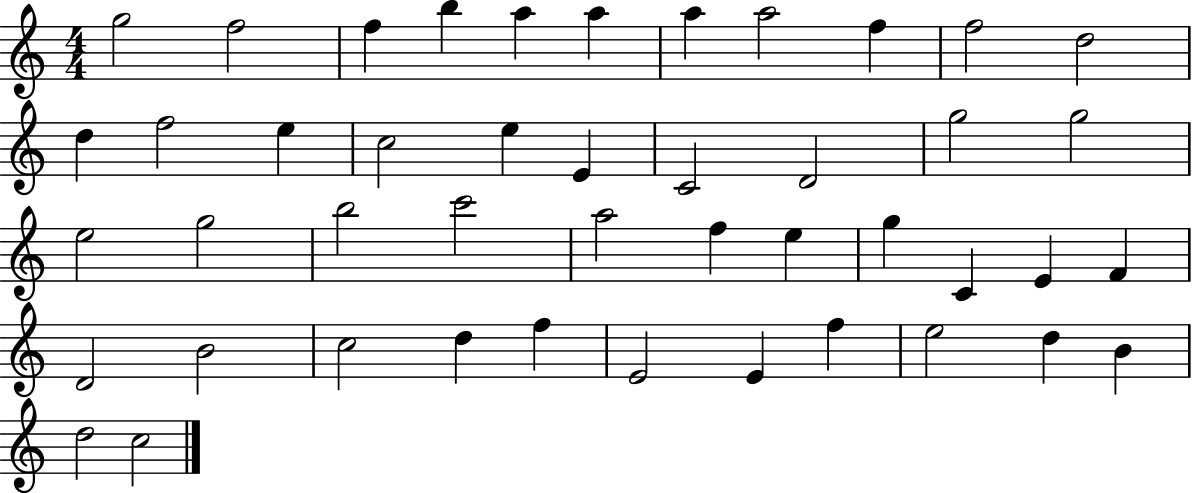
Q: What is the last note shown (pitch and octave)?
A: C5